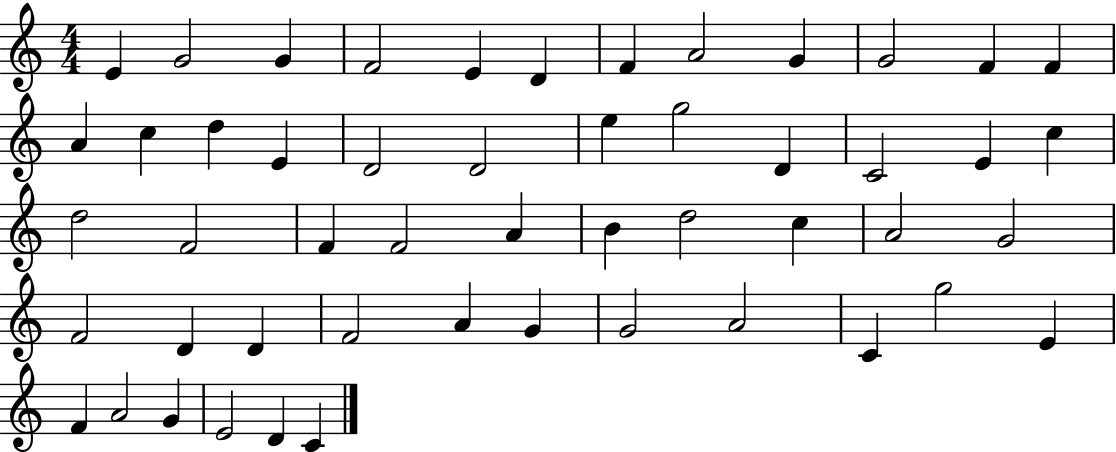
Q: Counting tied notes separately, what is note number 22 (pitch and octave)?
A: C4